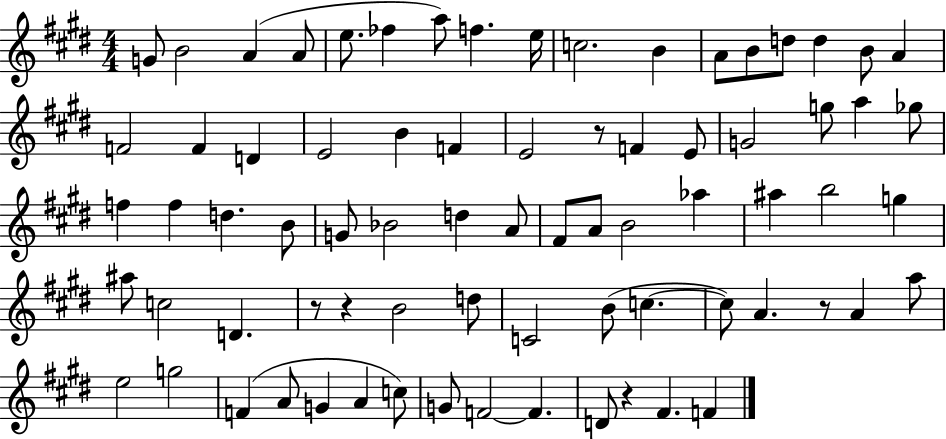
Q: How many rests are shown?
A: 5